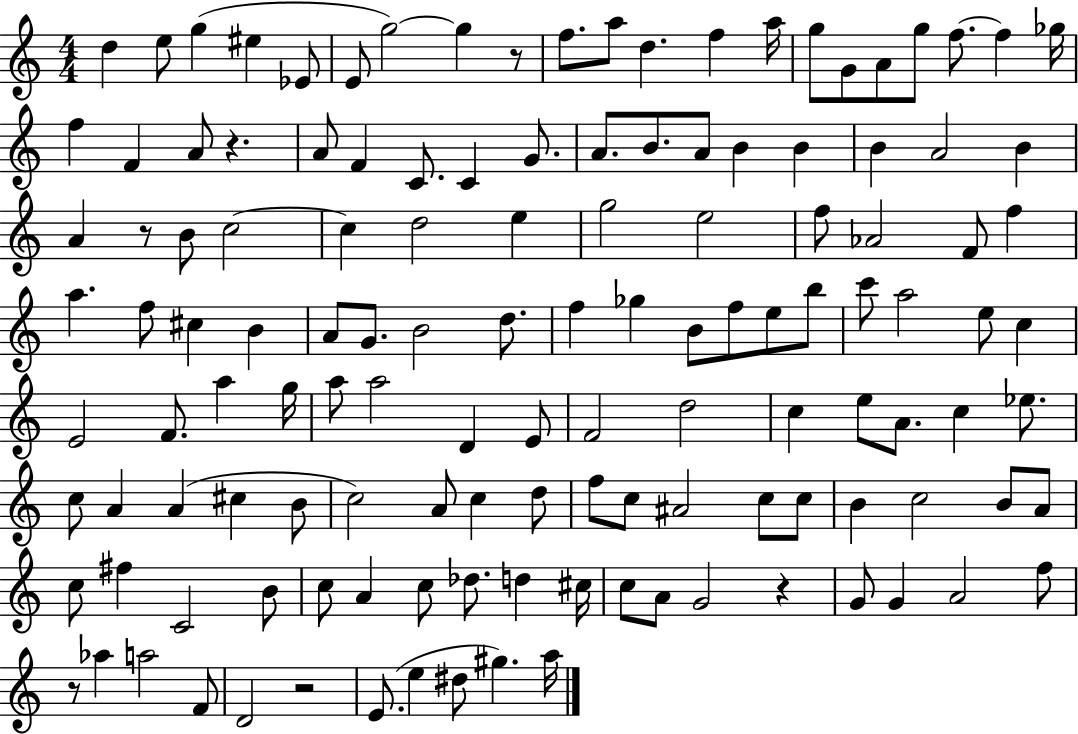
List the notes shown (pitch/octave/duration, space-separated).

D5/q E5/e G5/q E#5/q Eb4/e E4/e G5/h G5/q R/e F5/e. A5/e D5/q. F5/q A5/s G5/e G4/e A4/e G5/e F5/e. F5/q Gb5/s F5/q F4/q A4/e R/q. A4/e F4/q C4/e. C4/q G4/e. A4/e. B4/e. A4/e B4/q B4/q B4/q A4/h B4/q A4/q R/e B4/e C5/h C5/q D5/h E5/q G5/h E5/h F5/e Ab4/h F4/e F5/q A5/q. F5/e C#5/q B4/q A4/e G4/e. B4/h D5/e. F5/q Gb5/q B4/e F5/e E5/e B5/e C6/e A5/h E5/e C5/q E4/h F4/e. A5/q G5/s A5/e A5/h D4/q E4/e F4/h D5/h C5/q E5/e A4/e. C5/q Eb5/e. C5/e A4/q A4/q C#5/q B4/e C5/h A4/e C5/q D5/e F5/e C5/e A#4/h C5/e C5/e B4/q C5/h B4/e A4/e C5/e F#5/q C4/h B4/e C5/e A4/q C5/e Db5/e. D5/q C#5/s C5/e A4/e G4/h R/q G4/e G4/q A4/h F5/e R/e Ab5/q A5/h F4/e D4/h R/h E4/e. E5/q D#5/e G#5/q. A5/s